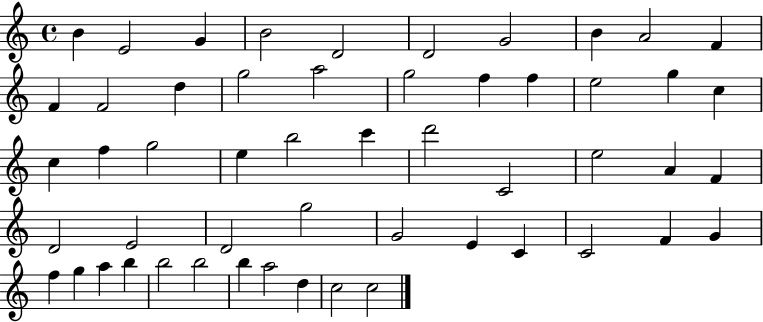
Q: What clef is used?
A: treble